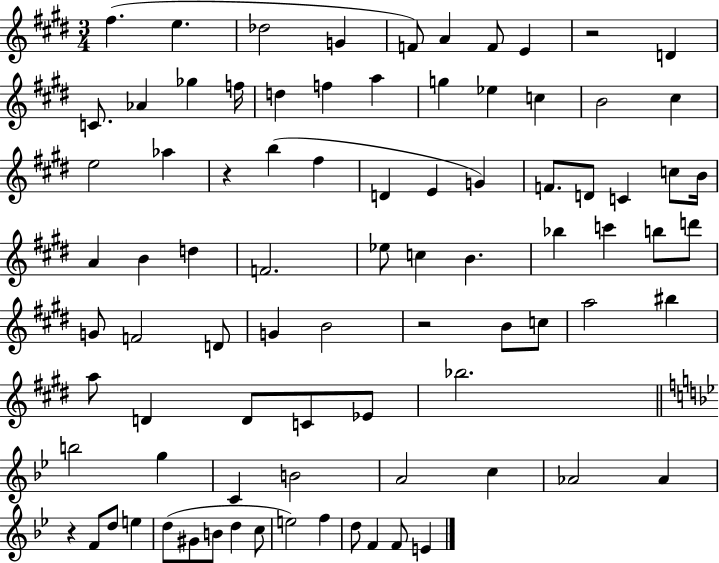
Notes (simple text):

F#5/q. E5/q. Db5/h G4/q F4/e A4/q F4/e E4/q R/h D4/q C4/e. Ab4/q Gb5/q F5/s D5/q F5/q A5/q G5/q Eb5/q C5/q B4/h C#5/q E5/h Ab5/q R/q B5/q F#5/q D4/q E4/q G4/q F4/e. D4/e C4/q C5/e B4/s A4/q B4/q D5/q F4/h. Eb5/e C5/q B4/q. Bb5/q C6/q B5/e D6/e G4/e F4/h D4/e G4/q B4/h R/h B4/e C5/e A5/h B#5/q A5/e D4/q D4/e C4/e Eb4/e Bb5/h. B5/h G5/q C4/q B4/h A4/h C5/q Ab4/h Ab4/q R/q F4/e D5/e E5/q D5/e G#4/e B4/e D5/q C5/e E5/h F5/q D5/e F4/q F4/e E4/q